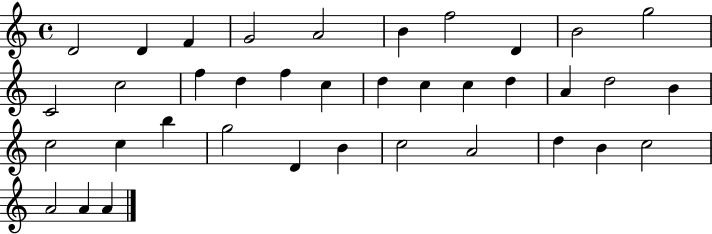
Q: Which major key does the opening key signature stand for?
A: C major